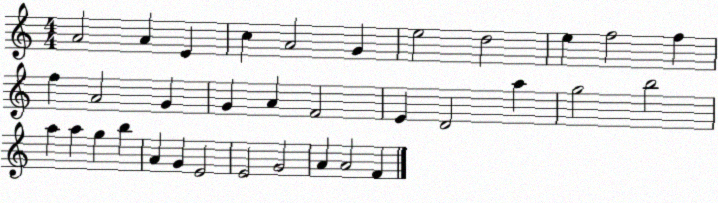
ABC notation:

X:1
T:
M:4/4
L:1/8
K:C
A4 A2 E2 | c2 A4 G2 | e4 d4 | e2 f4 f2 |
f2 A4 G2 | G2 A2 F4 | E2 D4 a2 | g4 b4 |
a2 a2 g2 b2 | A2 G2 E4 | E4 G4 | A2 A4 F2 |]